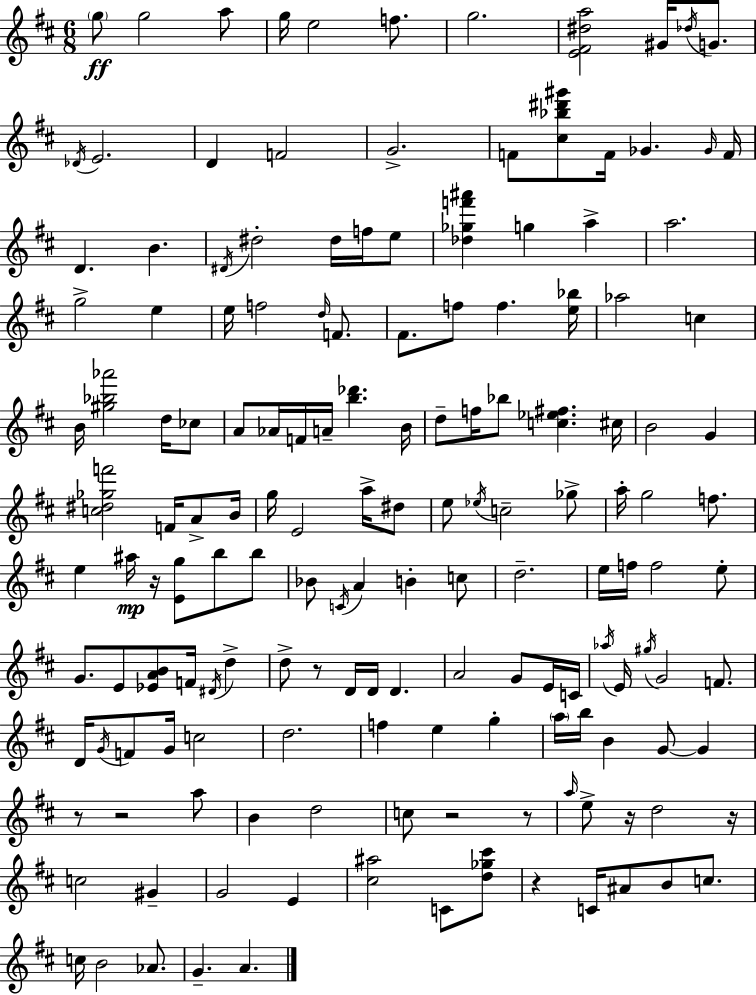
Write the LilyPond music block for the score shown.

{
  \clef treble
  \numericTimeSignature
  \time 6/8
  \key d \major
  \parenthesize g''8\ff g''2 a''8 | g''16 e''2 f''8. | g''2. | <e' fis' dis'' a''>2 gis'16 \acciaccatura { des''16 } g'8. | \break \acciaccatura { des'16 } e'2. | d'4 f'2 | g'2.-> | f'8 <cis'' bes'' dis''' gis'''>8 f'16 ges'4. \grace { ges'16 } f'16 | \break d'4. b'4. | \acciaccatura { dis'16 } dis''2-. dis''16 f''16 e''8 | <des'' ges'' f''' ais'''>4 g''4 a''4-> | a''2. | \break g''2-> e''4 | e''16 f''2 \grace { d''16 } f'8. | fis'8. f''8 f''4. <e'' bes''>16 | aes''2 c''4 | \break b'16 <gis'' bes'' aes'''>2 d''16 ces''8 | a'8 aes'16 f'16 a'16-- <b'' des'''>4. b'16 | d''8-- f''16 bes''8 <c'' ees'' fis''>4. cis''16 | b'2 g'4 | \break <c'' dis'' ges'' f'''>2 f'16 a'8-> b'16 | g''16 e'2 a''16-> dis''8 | e''8 \acciaccatura { ees''16 } c''2-- ges''8-> | a''16-. g''2 f''8. | \break e''4 ais''16\mp r16 <e' g''>8 b''8 b''8 | bes'8 \acciaccatura { c'16 } a'4 b'4-. c''8 | d''2.-- | e''16 f''16 f''2 e''8-. | \break g'8. e'8 <ees' a' b'>8 f'16 \acciaccatura { dis'16 } d''4-> | d''8-> r8 d'16 d'16 d'4. | a'2 g'8 e'16 c'16 | \acciaccatura { aes''16 } e'16 \acciaccatura { gis''16 } g'2 f'8. | \break d'16 \acciaccatura { g'16 } f'8 g'16 c''2 | d''2. | f''4 e''4 g''4-. | \parenthesize a''16 b''16 b'4 g'8~ g'4 | \break r8 r2 a''8 | b'4 d''2 | c''8 r2 r8 | \grace { a''16 } e''8-> r16 d''2 r16 | \break c''2 gis'4-- | g'2 e'4 | <cis'' ais''>2 c'8 <d'' ges'' cis'''>8 | r4 c'16 ais'8 b'8 c''8. | \break c''16 b'2 aes'8. | g'4.-- a'4. | \bar "|."
}